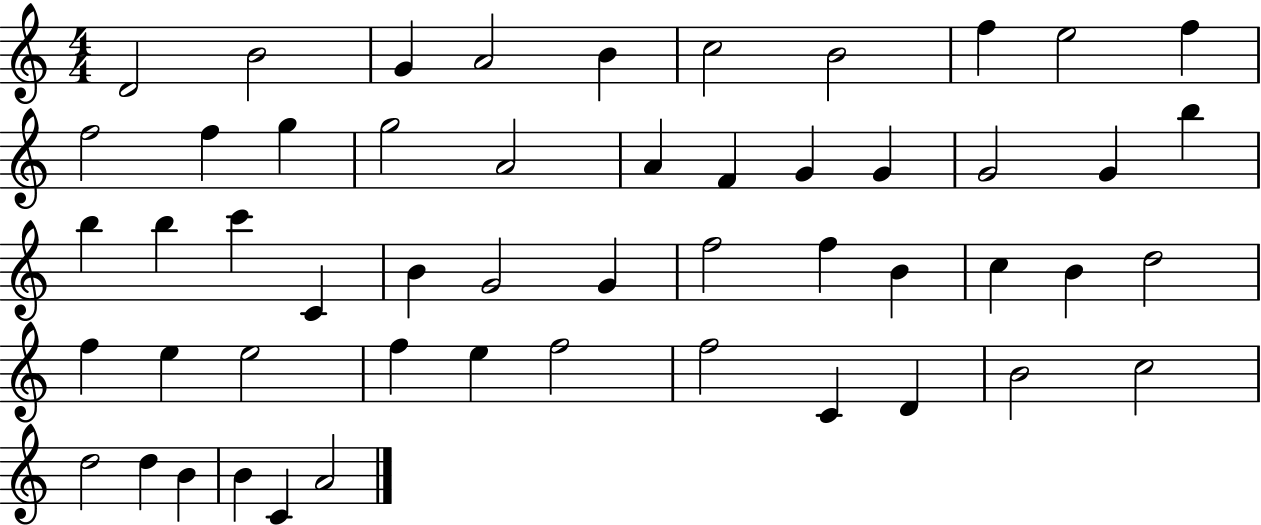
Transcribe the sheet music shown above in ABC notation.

X:1
T:
M:4/4
L:1/8
K:C
D4 B4 | G2 A4 B2 | c4 B4 | f2 e4 f2 |
f4 f2 g2 | g4 A4 | A2 F2 G2 G2 | G4 G2 b2 |
b2 b2 c'2 C2 | B2 G4 G2 | f4 f2 B2 | c2 B2 d4 |
f2 e2 e4 | f2 e2 f4 | f4 C2 D2 | B4 c4 |
d4 d2 B2 | B2 C2 A4 |]